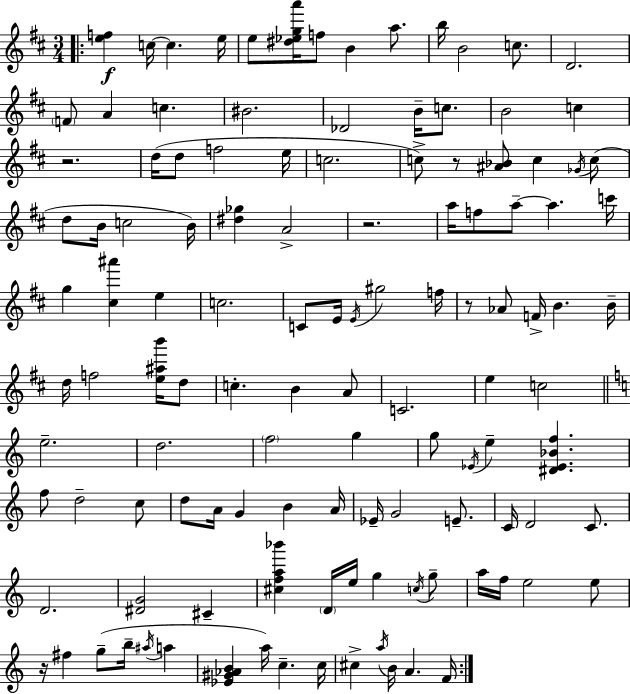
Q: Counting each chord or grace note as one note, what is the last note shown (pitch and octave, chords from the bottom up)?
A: F4